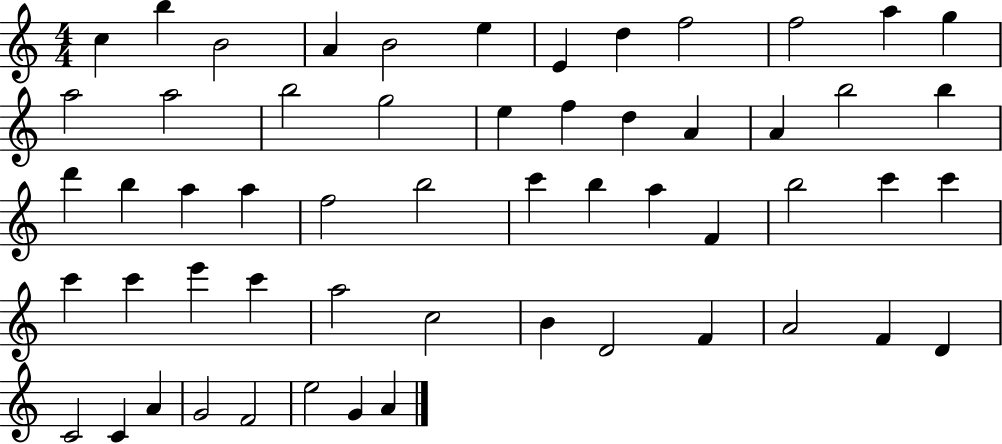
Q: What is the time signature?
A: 4/4